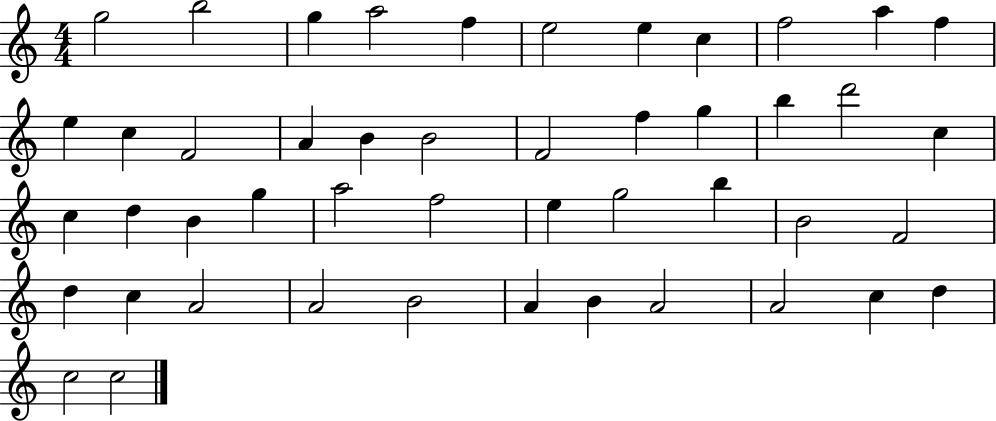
G5/h B5/h G5/q A5/h F5/q E5/h E5/q C5/q F5/h A5/q F5/q E5/q C5/q F4/h A4/q B4/q B4/h F4/h F5/q G5/q B5/q D6/h C5/q C5/q D5/q B4/q G5/q A5/h F5/h E5/q G5/h B5/q B4/h F4/h D5/q C5/q A4/h A4/h B4/h A4/q B4/q A4/h A4/h C5/q D5/q C5/h C5/h